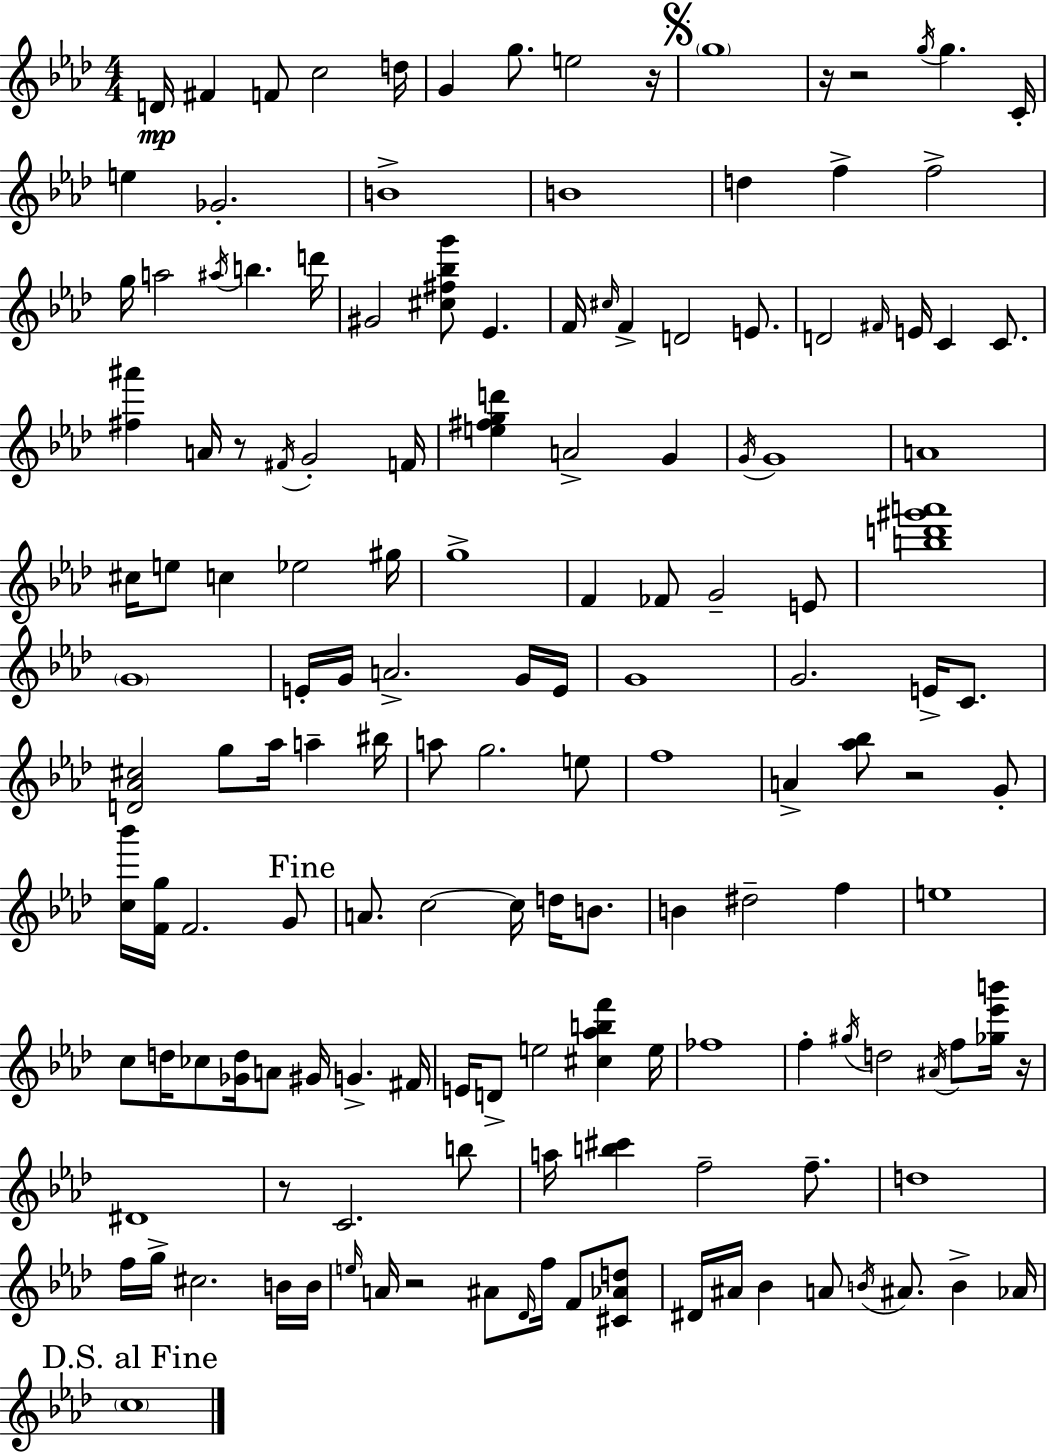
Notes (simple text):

D4/s F#4/q F4/e C5/h D5/s G4/q G5/e. E5/h R/s G5/w R/s R/h {G5/s} G5/q. C4/s E5/q Gb4/h. B4/w B4/w D5/q F5/q F5/h G5/s A5/h {A#5/s} B5/q. D6/s G#4/h [C#5,F#5,Bb5,G6]/e Eb4/q. F4/s {C#5/s} F4/q D4/h E4/e. D4/h {F#4/s} E4/s C4/q C4/e. [F#5,A#6]/q A4/s R/e {F#4/s} G4/h F4/s [E5,F#5,G5,D6]/q A4/h G4/q {G4/s} G4/w A4/w C#5/s E5/e C5/q Eb5/h G#5/s G5/w F4/q Fb4/e G4/h E4/e [B5,D6,G#6,A6]/w G4/w E4/s G4/s A4/h. G4/s E4/s G4/w G4/h. E4/s C4/e. [D4,Ab4,C#5]/h G5/e Ab5/s A5/q B#5/s A5/e G5/h. E5/e F5/w A4/q [Ab5,Bb5]/e R/h G4/e [C5,Bb6]/s [F4,G5]/s F4/h. G4/e A4/e. C5/h C5/s D5/s B4/e. B4/q D#5/h F5/q E5/w C5/e D5/s Cb5/e [Gb4,D5]/s A4/e G#4/s G4/q. F#4/s E4/s D4/e E5/h [C#5,Ab5,B5,F6]/q E5/s Fb5/w F5/q {G#5/s} D5/h {A#4/s} F5/e [Gb5,Eb6,B6]/s R/s D#4/w R/e C4/h. B5/e A5/s [B5,C#6]/q F5/h F5/e. D5/w F5/s G5/s C#5/h. B4/s B4/s {E5/s} A4/s R/h A#4/e {Db4/s} F5/s F4/e [C#4,Ab4,D5]/e D#4/s A#4/s Bb4/q A4/e {B4/s} A#4/e. B4/q Ab4/s C5/w